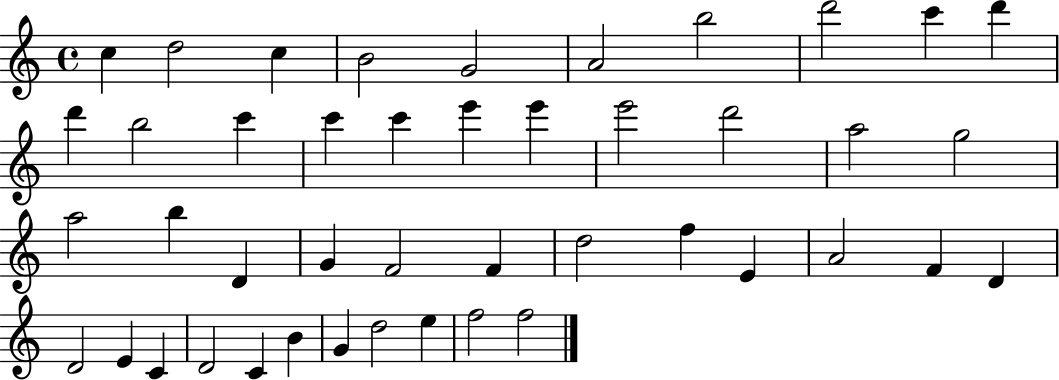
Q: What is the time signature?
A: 4/4